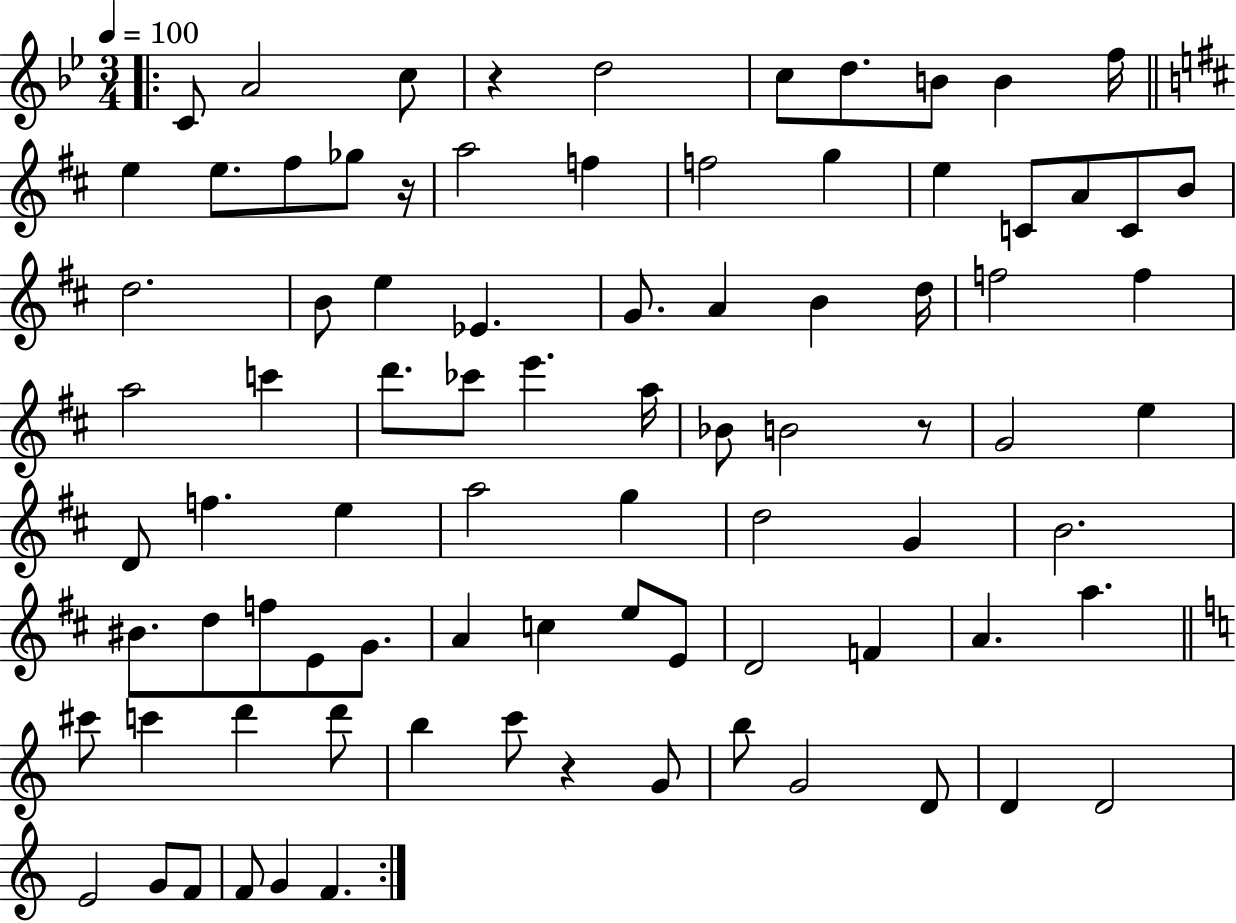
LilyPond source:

{
  \clef treble
  \numericTimeSignature
  \time 3/4
  \key bes \major
  \tempo 4 = 100
  \repeat volta 2 { \bar ".|:" c'8 a'2 c''8 | r4 d''2 | c''8 d''8. b'8 b'4 f''16 | \bar "||" \break \key b \minor e''4 e''8. fis''8 ges''8 r16 | a''2 f''4 | f''2 g''4 | e''4 c'8 a'8 c'8 b'8 | \break d''2. | b'8 e''4 ees'4. | g'8. a'4 b'4 d''16 | f''2 f''4 | \break a''2 c'''4 | d'''8. ces'''8 e'''4. a''16 | bes'8 b'2 r8 | g'2 e''4 | \break d'8 f''4. e''4 | a''2 g''4 | d''2 g'4 | b'2. | \break bis'8. d''8 f''8 e'8 g'8. | a'4 c''4 e''8 e'8 | d'2 f'4 | a'4. a''4. | \break \bar "||" \break \key c \major cis'''8 c'''4 d'''4 d'''8 | b''4 c'''8 r4 g'8 | b''8 g'2 d'8 | d'4 d'2 | \break e'2 g'8 f'8 | f'8 g'4 f'4. | }
}